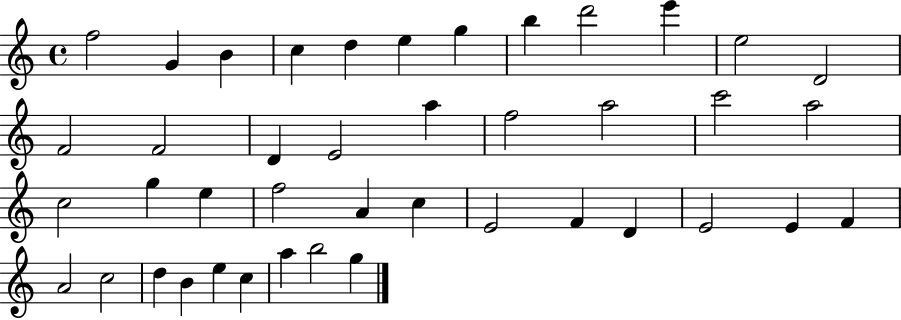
{
  \clef treble
  \time 4/4
  \defaultTimeSignature
  \key c \major
  f''2 g'4 b'4 | c''4 d''4 e''4 g''4 | b''4 d'''2 e'''4 | e''2 d'2 | \break f'2 f'2 | d'4 e'2 a''4 | f''2 a''2 | c'''2 a''2 | \break c''2 g''4 e''4 | f''2 a'4 c''4 | e'2 f'4 d'4 | e'2 e'4 f'4 | \break a'2 c''2 | d''4 b'4 e''4 c''4 | a''4 b''2 g''4 | \bar "|."
}